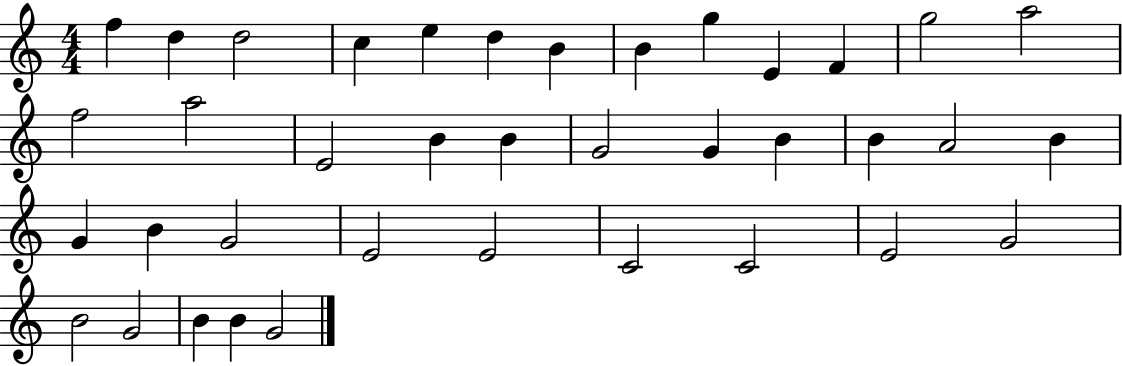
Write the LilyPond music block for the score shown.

{
  \clef treble
  \numericTimeSignature
  \time 4/4
  \key c \major
  f''4 d''4 d''2 | c''4 e''4 d''4 b'4 | b'4 g''4 e'4 f'4 | g''2 a''2 | \break f''2 a''2 | e'2 b'4 b'4 | g'2 g'4 b'4 | b'4 a'2 b'4 | \break g'4 b'4 g'2 | e'2 e'2 | c'2 c'2 | e'2 g'2 | \break b'2 g'2 | b'4 b'4 g'2 | \bar "|."
}